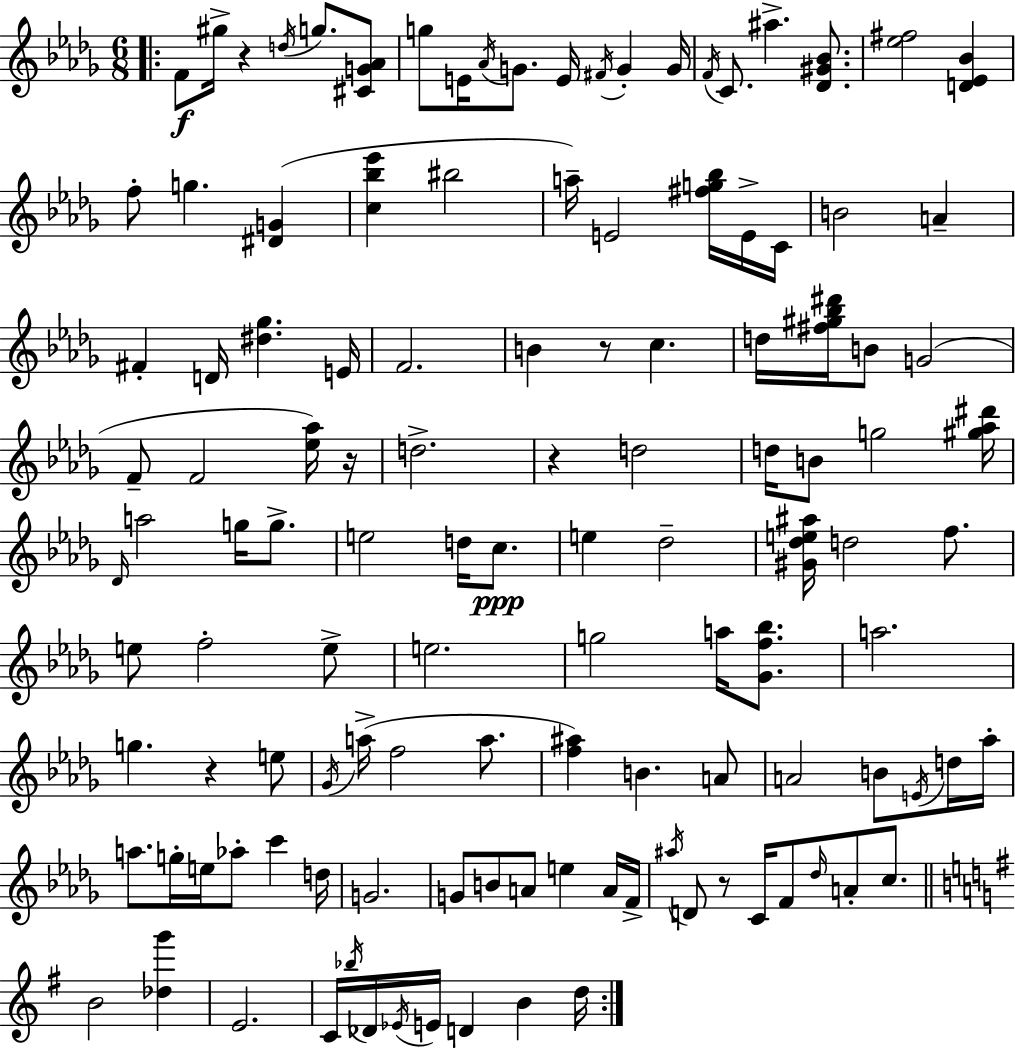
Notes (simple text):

F4/e G#5/s R/q {D5/s} G5/e. [C#4,G4,Ab4]/e G5/e E4/s {Ab4/s} G4/e. E4/s {F#4/s} G4/q G4/s {F4/s} C4/e. A#5/q. [Db4,G#4,Bb4]/e. [Eb5,F#5]/h [D4,Eb4,Bb4]/q F5/e G5/q. [D#4,G4]/q [C5,Bb5,Eb6]/q B#5/h A5/s E4/h [F#5,G5,Bb5]/s E4/s C4/s B4/h A4/q F#4/q D4/s [D#5,Gb5]/q. E4/s F4/h. B4/q R/e C5/q. D5/s [F#5,G#5,Bb5,D#6]/s B4/e G4/h F4/e F4/h [Eb5,Ab5]/s R/s D5/h. R/q D5/h D5/s B4/e G5/h [G#5,Ab5,D#6]/s {Db4/s} A5/h G5/s G5/e. E5/h D5/s C5/e. E5/q Db5/h [G#4,Db5,E5,A#5]/s D5/h F5/e. E5/e F5/h E5/e E5/h. G5/h A5/s [Gb4,F5,Bb5]/e. A5/h. G5/q. R/q E5/e {Gb4/s} A5/s F5/h A5/e. [F5,A#5]/q B4/q. A4/e A4/h B4/e {E4/s} D5/s Ab5/s A5/e. G5/s E5/s Ab5/e C6/q D5/s G4/h. G4/e B4/e A4/e E5/q A4/s F4/s {A#5/s} D4/e R/e C4/s F4/e {Db5/s} A4/e C5/e. B4/h [Db5,G6]/q E4/h. C4/s {Bb5/s} Db4/s {Eb4/s} E4/s D4/q B4/q D5/s